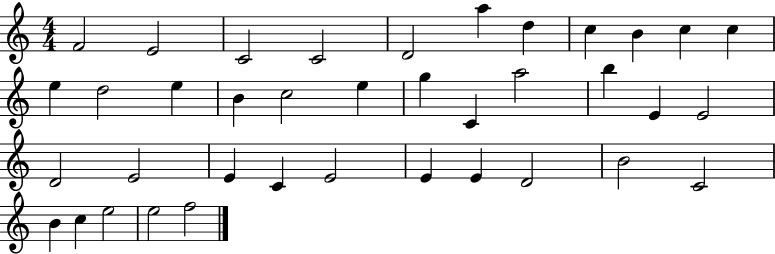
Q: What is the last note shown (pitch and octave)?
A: F5